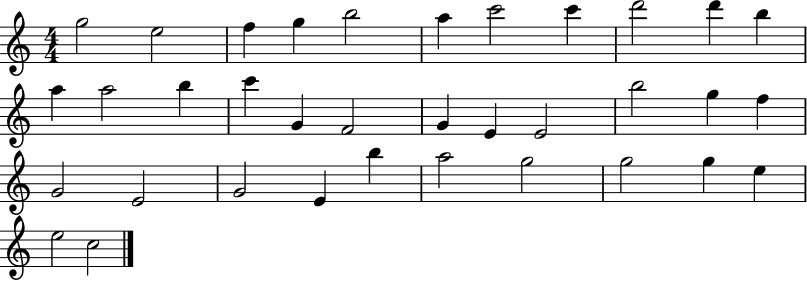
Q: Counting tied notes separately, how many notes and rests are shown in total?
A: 35